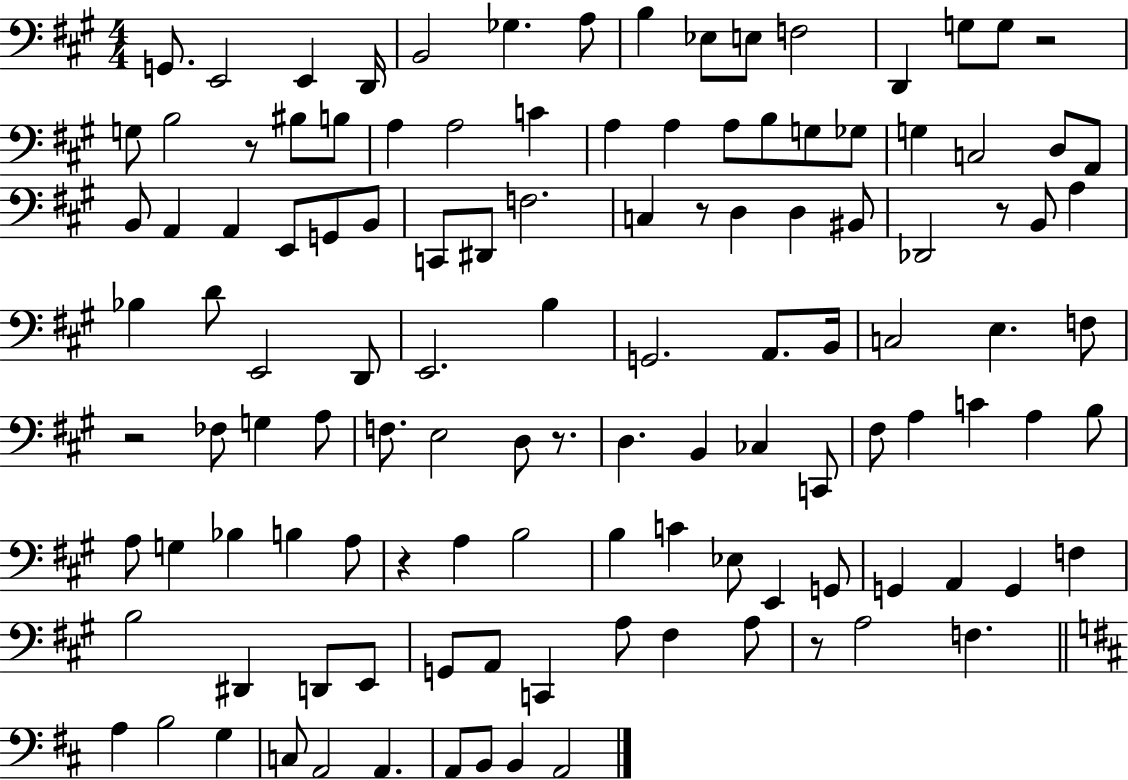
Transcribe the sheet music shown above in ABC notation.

X:1
T:
M:4/4
L:1/8
K:A clef=bass
=G,,3/2 E,,4 E,,2 D,,/2 | B,,4 _G,3 A, | B,2 _E, =E, =F,4 | D,,2 =G, =G, z4 |
=G, B,4 z ^B, =B, | A,2 A,4 =C2 | A,2 A,2 A, B, =G, _G, | =G,2 =C,4 D, A,, |
B,, A,,2 A,,2 E,, =G,, B,, | =C,, ^D,, =F,6 | =C,2 z D,2 D,2 ^B,, | _D,,4 z B,, A,2 |
_B,2 D E,,4 D,, | E,,6 B,2 | =G,,6 A,,3/2 B,,/2 | =C,4 E,3 =F, |
z4 _F, =G,2 A, | =F,3/2 E,4 D, z3/2 | D,3 B,,2 _C,2 =C,, | F, A,2 =C2 A,2 B, |
A, =G,2 _B,2 =B,2 A, | z2 A,2 B,4 | B,2 =C2 _E, =E,,2 =G,, | =G,,2 A,,2 =G,,2 =F,2 |
B,4 ^D,,2 =D,, E,, | =G,, A,, =C,,2 A, F,2 A, | z A,4 =F,3 ||
K:D clef=bass
A,2 B,4 G,2 | =C, A,,4 A,,3 | A,, B,, B,,2 A,,4 |]